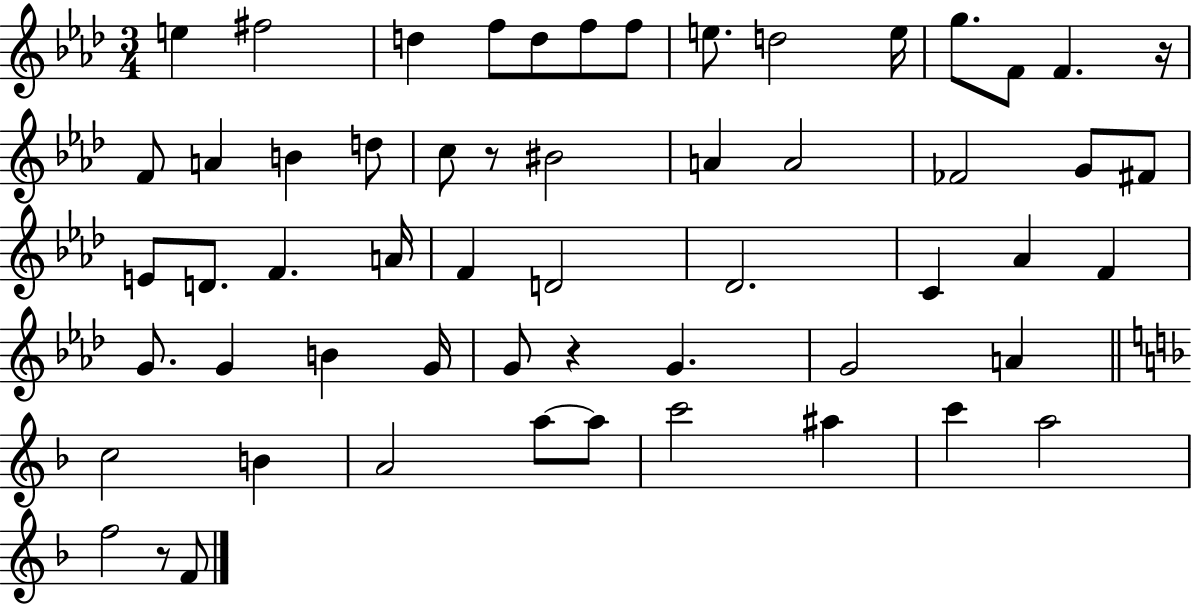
{
  \clef treble
  \numericTimeSignature
  \time 3/4
  \key aes \major
  e''4 fis''2 | d''4 f''8 d''8 f''8 f''8 | e''8. d''2 e''16 | g''8. f'8 f'4. r16 | \break f'8 a'4 b'4 d''8 | c''8 r8 bis'2 | a'4 a'2 | fes'2 g'8 fis'8 | \break e'8 d'8. f'4. a'16 | f'4 d'2 | des'2. | c'4 aes'4 f'4 | \break g'8. g'4 b'4 g'16 | g'8 r4 g'4. | g'2 a'4 | \bar "||" \break \key d \minor c''2 b'4 | a'2 a''8~ a''8 | c'''2 ais''4 | c'''4 a''2 | \break f''2 r8 f'8 | \bar "|."
}